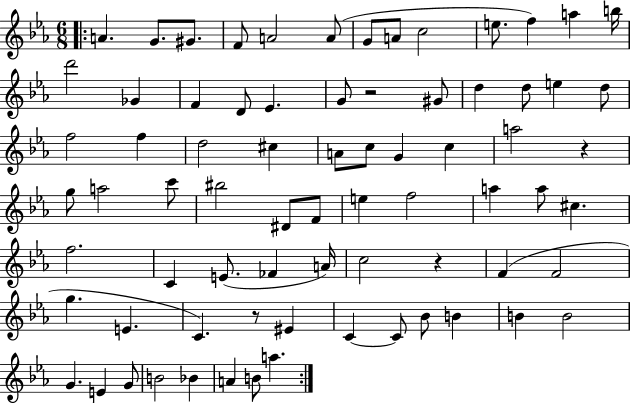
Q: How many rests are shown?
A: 4